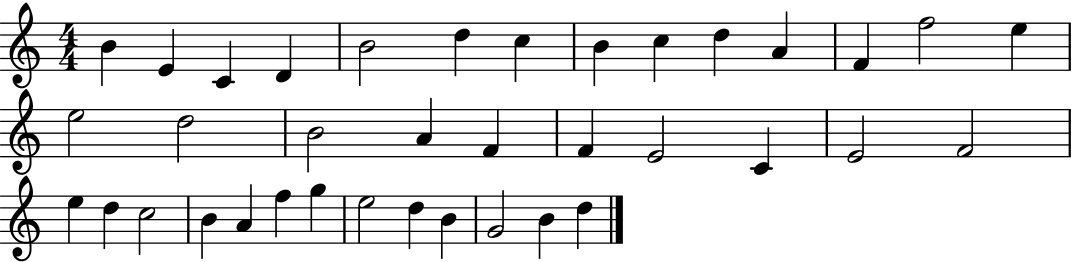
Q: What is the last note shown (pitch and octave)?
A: D5